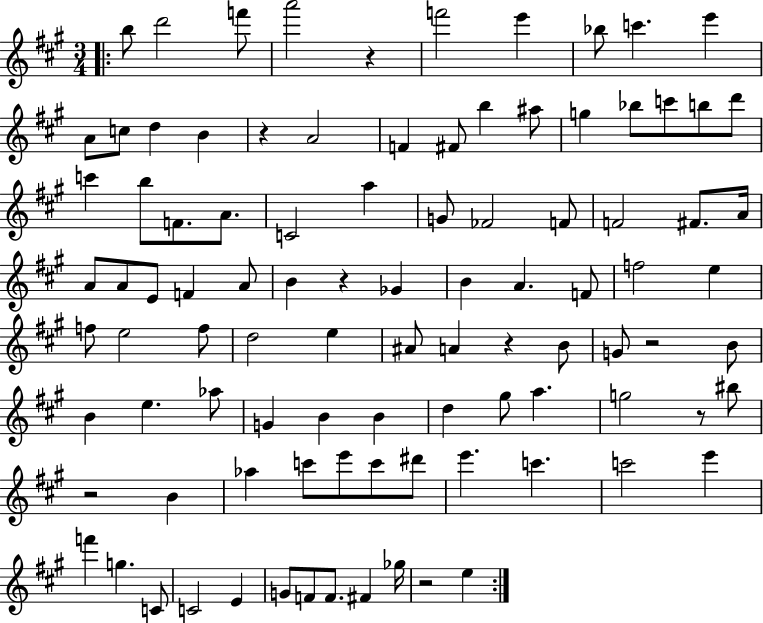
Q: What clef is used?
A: treble